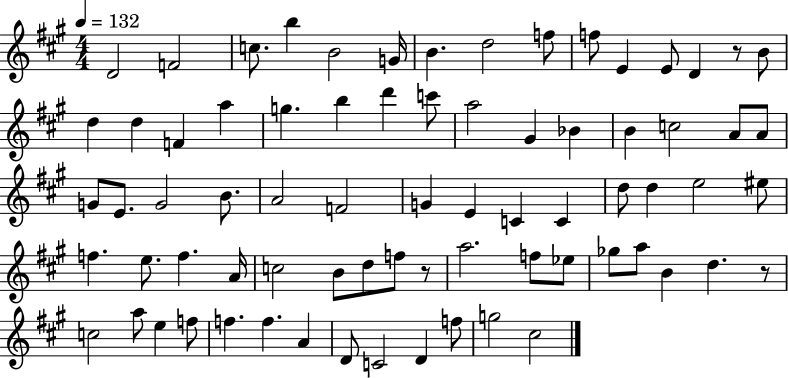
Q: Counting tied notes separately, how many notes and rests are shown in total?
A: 74